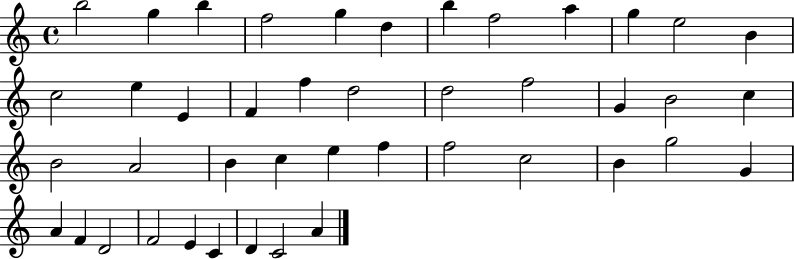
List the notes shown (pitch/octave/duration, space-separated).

B5/h G5/q B5/q F5/h G5/q D5/q B5/q F5/h A5/q G5/q E5/h B4/q C5/h E5/q E4/q F4/q F5/q D5/h D5/h F5/h G4/q B4/h C5/q B4/h A4/h B4/q C5/q E5/q F5/q F5/h C5/h B4/q G5/h G4/q A4/q F4/q D4/h F4/h E4/q C4/q D4/q C4/h A4/q